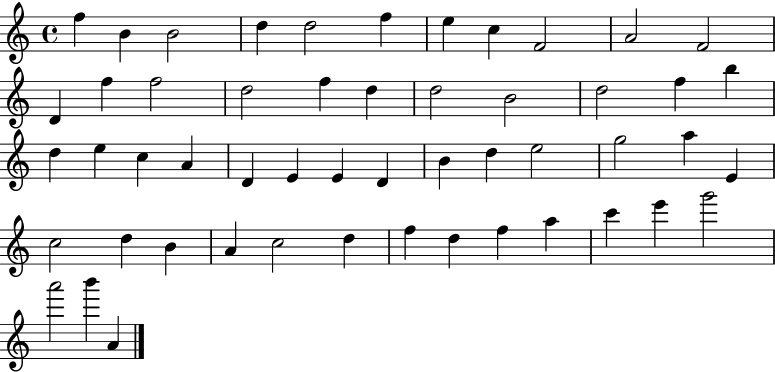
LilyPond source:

{
  \clef treble
  \time 4/4
  \defaultTimeSignature
  \key c \major
  f''4 b'4 b'2 | d''4 d''2 f''4 | e''4 c''4 f'2 | a'2 f'2 | \break d'4 f''4 f''2 | d''2 f''4 d''4 | d''2 b'2 | d''2 f''4 b''4 | \break d''4 e''4 c''4 a'4 | d'4 e'4 e'4 d'4 | b'4 d''4 e''2 | g''2 a''4 e'4 | \break c''2 d''4 b'4 | a'4 c''2 d''4 | f''4 d''4 f''4 a''4 | c'''4 e'''4 g'''2 | \break a'''2 b'''4 a'4 | \bar "|."
}